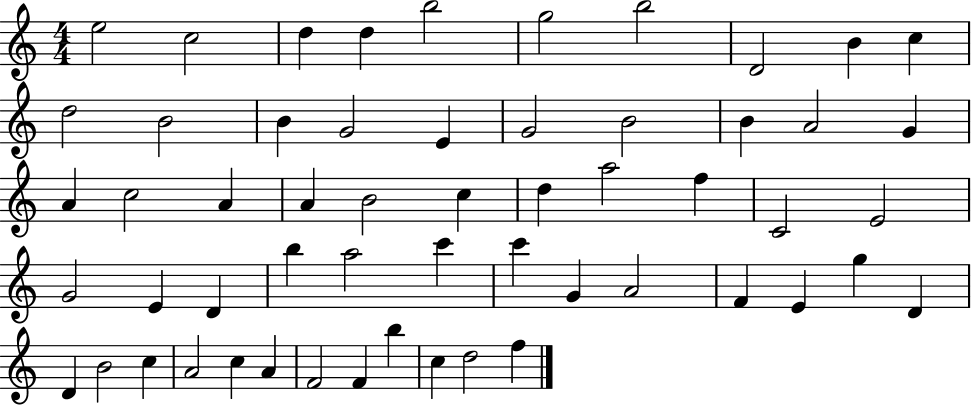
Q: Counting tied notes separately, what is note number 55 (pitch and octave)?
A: D5